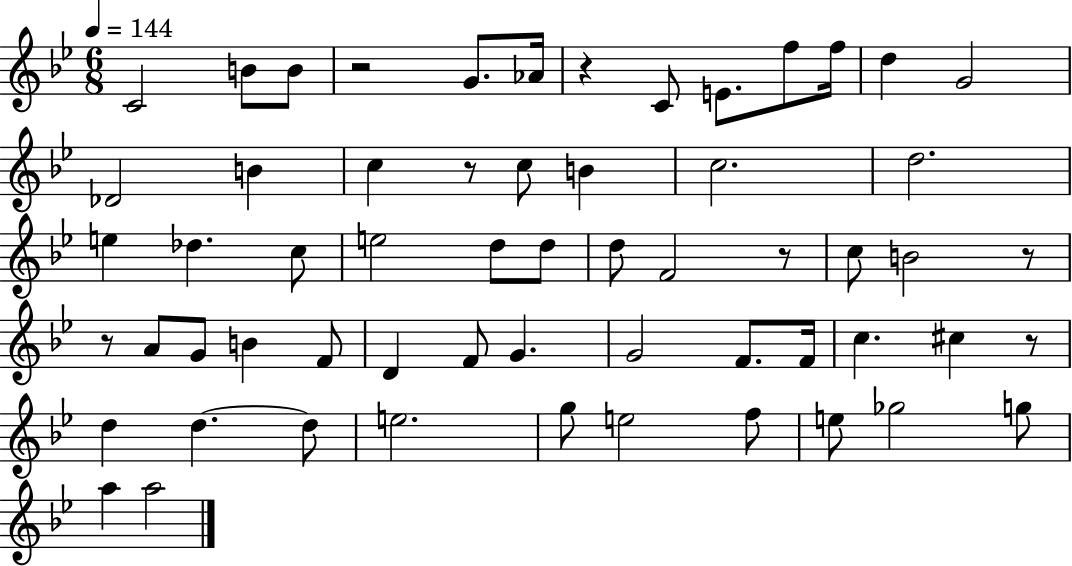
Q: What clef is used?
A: treble